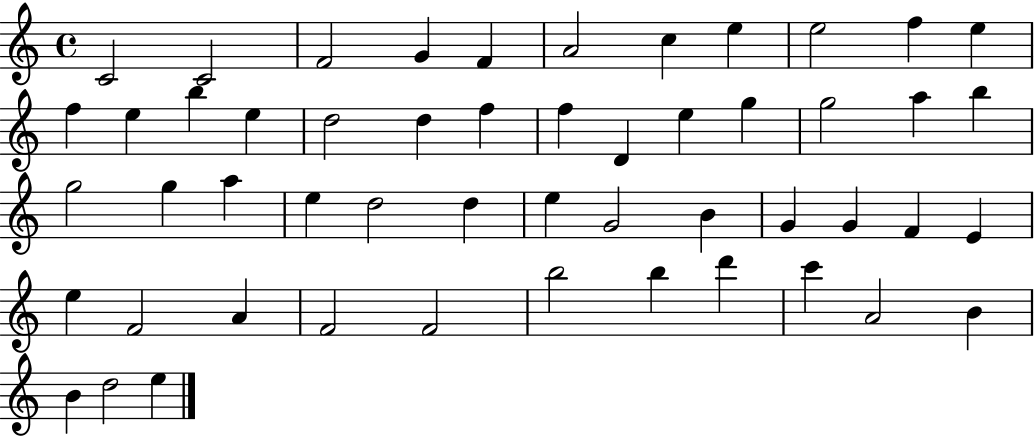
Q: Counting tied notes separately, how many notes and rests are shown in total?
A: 52